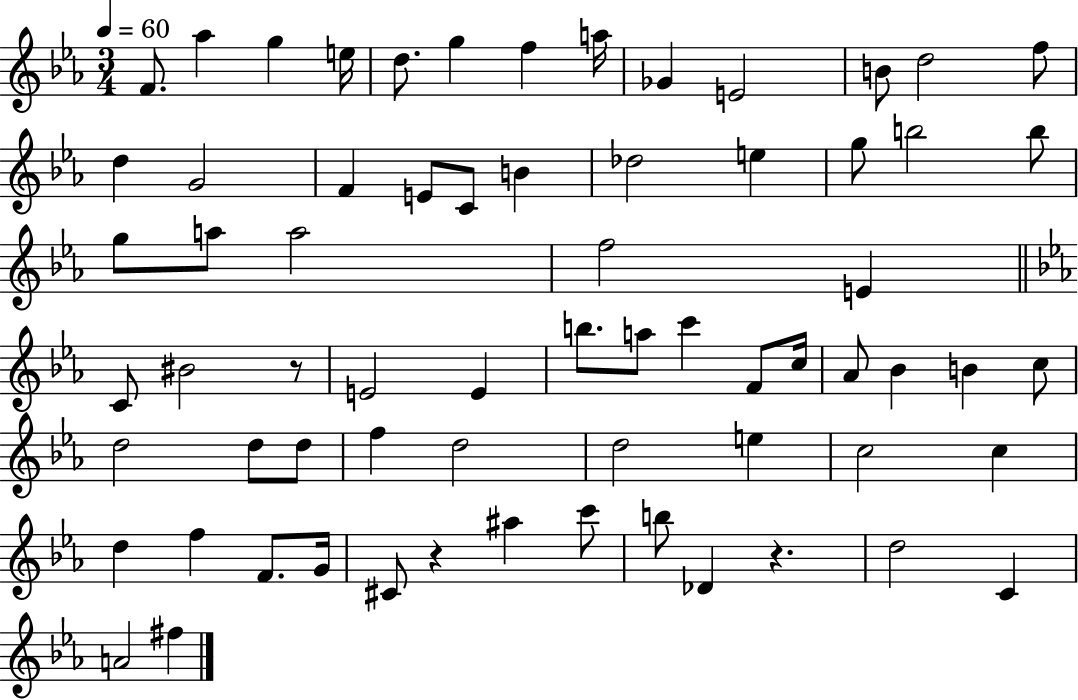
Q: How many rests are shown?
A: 3